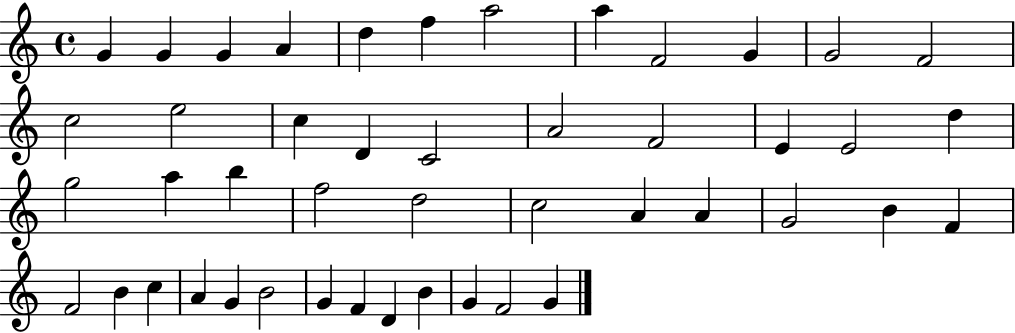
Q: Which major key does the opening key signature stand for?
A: C major